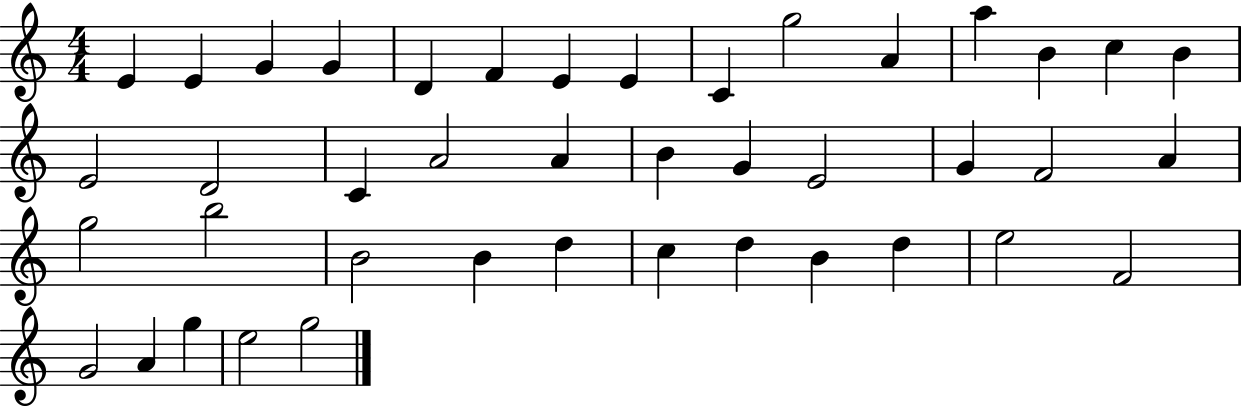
E4/q E4/q G4/q G4/q D4/q F4/q E4/q E4/q C4/q G5/h A4/q A5/q B4/q C5/q B4/q E4/h D4/h C4/q A4/h A4/q B4/q G4/q E4/h G4/q F4/h A4/q G5/h B5/h B4/h B4/q D5/q C5/q D5/q B4/q D5/q E5/h F4/h G4/h A4/q G5/q E5/h G5/h